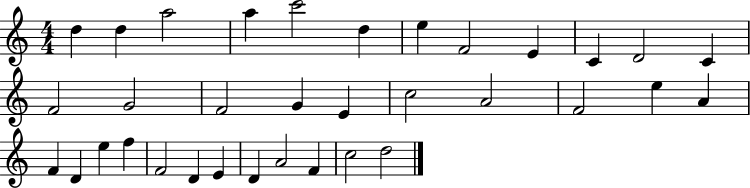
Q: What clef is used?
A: treble